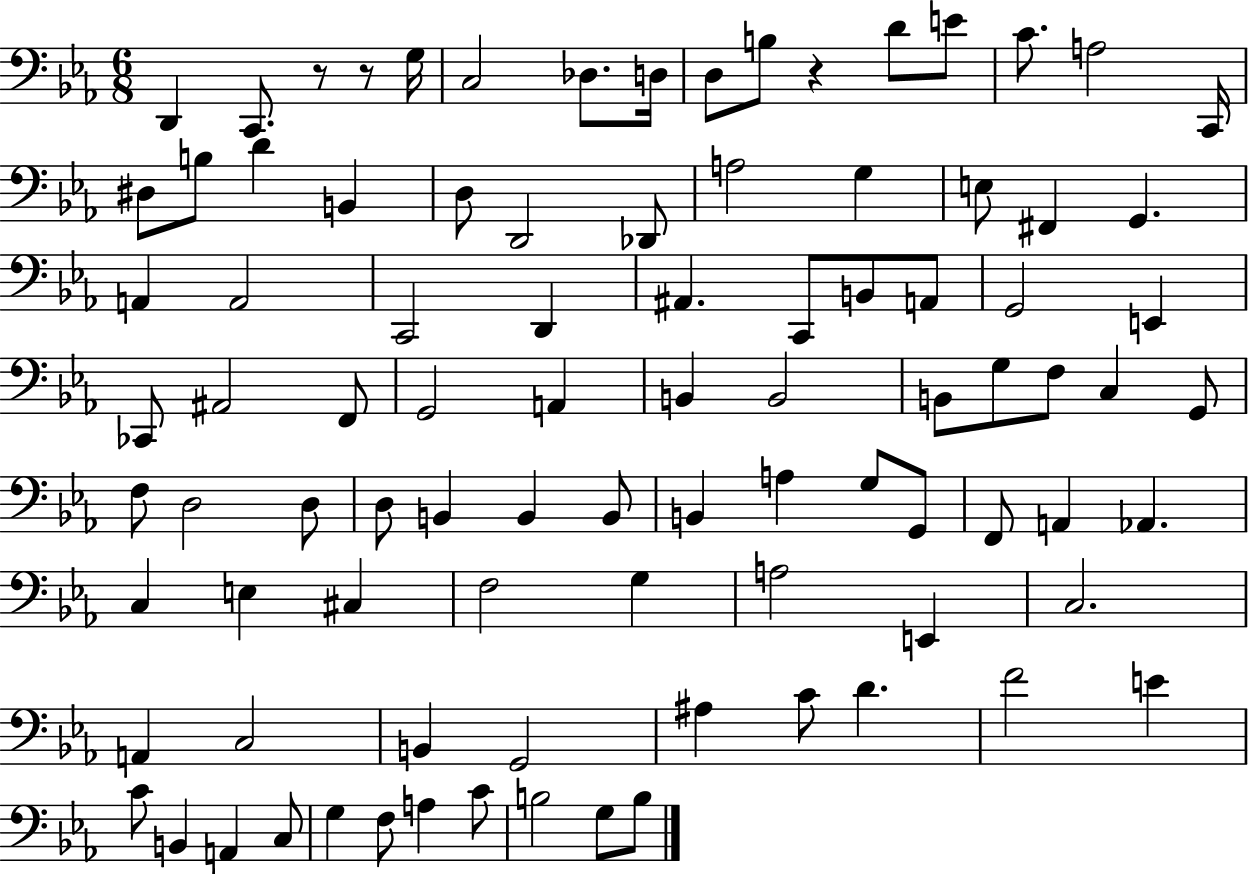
D2/q C2/e. R/e R/e G3/s C3/h Db3/e. D3/s D3/e B3/e R/q D4/e E4/e C4/e. A3/h C2/s D#3/e B3/e D4/q B2/q D3/e D2/h Db2/e A3/h G3/q E3/e F#2/q G2/q. A2/q A2/h C2/h D2/q A#2/q. C2/e B2/e A2/e G2/h E2/q Cb2/e A#2/h F2/e G2/h A2/q B2/q B2/h B2/e G3/e F3/e C3/q G2/e F3/e D3/h D3/e D3/e B2/q B2/q B2/e B2/q A3/q G3/e G2/e F2/e A2/q Ab2/q. C3/q E3/q C#3/q F3/h G3/q A3/h E2/q C3/h. A2/q C3/h B2/q G2/h A#3/q C4/e D4/q. F4/h E4/q C4/e B2/q A2/q C3/e G3/q F3/e A3/q C4/e B3/h G3/e B3/e